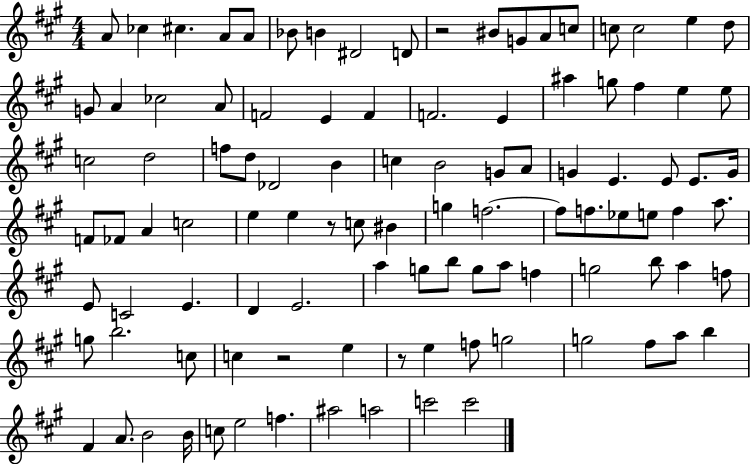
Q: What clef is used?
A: treble